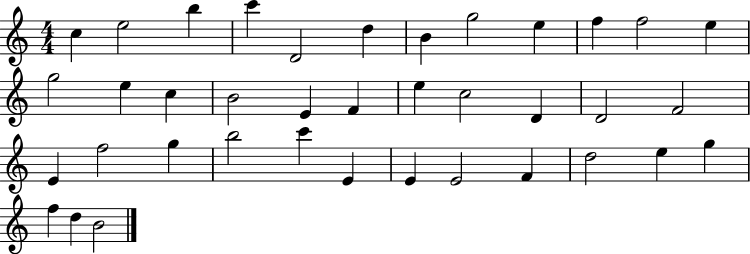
C5/q E5/h B5/q C6/q D4/h D5/q B4/q G5/h E5/q F5/q F5/h E5/q G5/h E5/q C5/q B4/h E4/q F4/q E5/q C5/h D4/q D4/h F4/h E4/q F5/h G5/q B5/h C6/q E4/q E4/q E4/h F4/q D5/h E5/q G5/q F5/q D5/q B4/h